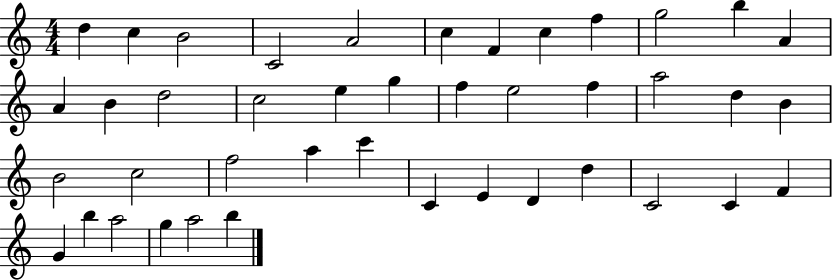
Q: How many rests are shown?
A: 0